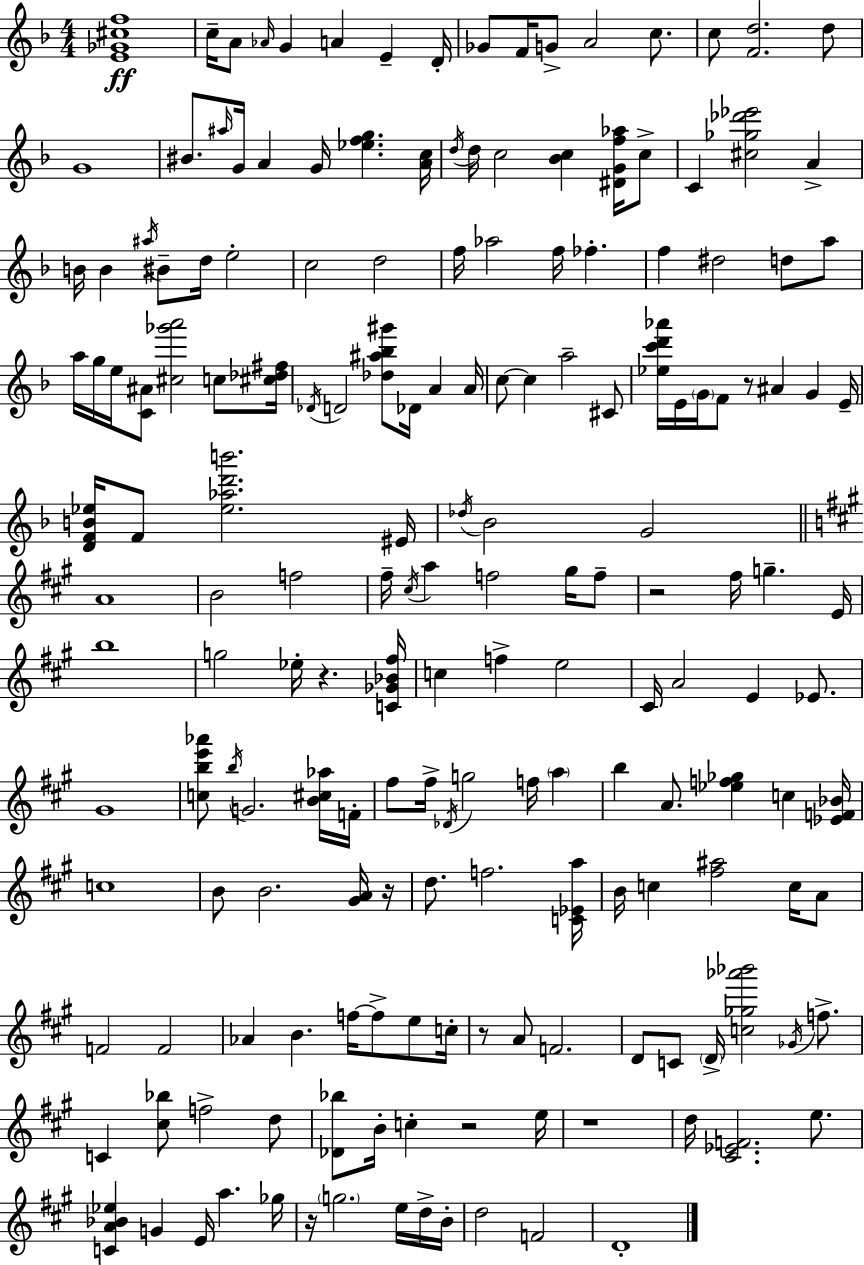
[E4,Gb4,C#5,F5]/w C5/s A4/e {Ab4/s} G4/q A4/q E4/q D4/s Gb4/e F4/s G4/e A4/h C5/e. C5/e [F4,D5]/h. D5/e G4/w B#4/e. {A#5/s} G4/s A4/q G4/s [Eb5,F5,G5]/q. [A4,C5]/s {D5/s} D5/s C5/h [Bb4,C5]/q [D#4,G4,F5,Ab5]/s C5/e C4/q [C#5,Gb5,Db6,Eb6]/h A4/q B4/s B4/q {A#5/s} B#4/e D5/s E5/h C5/h D5/h F5/s Ab5/h F5/s Fb5/q. F5/q D#5/h D5/e A5/e A5/s G5/s E5/s [C4,A#4]/e [C#5,Gb6,A6]/h C5/e [C#5,Db5,F#5]/s {Db4/s} D4/h [Db5,A#5,Bb5,G#6]/e Db4/s A4/q A4/s C5/e C5/q A5/h C#4/e [Eb5,C6,D6,Ab6]/s E4/s G4/s F4/e R/e A#4/q G4/q E4/s [D4,F4,B4,Eb5]/s F4/e [Eb5,Ab5,D6,B6]/h. E#4/s {Db5/s} Bb4/h G4/h A4/w B4/h F5/h F#5/s {C#5/s} A5/q F5/h G#5/s F5/e R/h F#5/s G5/q. E4/s B5/w G5/h Eb5/s R/q. [C4,Gb4,Bb4,F#5]/s C5/q F5/q E5/h C#4/s A4/h E4/q Eb4/e. G#4/w [C5,B5,E6,Ab6]/e {B5/s} G4/h. [B4,C#5,Ab5]/s F4/s F#5/e F#5/s {Db4/s} G5/h F5/s A5/q B5/q A4/e. [Eb5,F5,Gb5]/q C5/q [Eb4,F4,Bb4]/s C5/w B4/e B4/h. [G#4,A4]/s R/s D5/e. F5/h. [C4,Eb4,A5]/s B4/s C5/q [F#5,A#5]/h C5/s A4/e F4/h F4/h Ab4/q B4/q. F5/s F5/e E5/e C5/s R/e A4/e F4/h. D4/e C4/e D4/s [C5,Gb5,Ab6,Bb6]/h {Gb4/s} F5/e. C4/q [C#5,Bb5]/e F5/h D5/e [Db4,Bb5]/e B4/s C5/q R/h E5/s R/w D5/s [C#4,Eb4,F4]/h. E5/e. [C4,A4,Bb4,Eb5]/q G4/q E4/s A5/q. Gb5/s R/s G5/h. E5/s D5/s B4/s D5/h F4/h D4/w